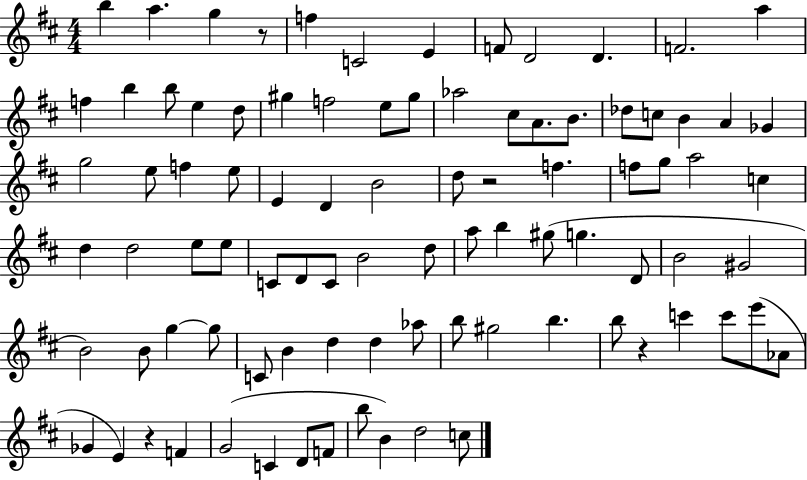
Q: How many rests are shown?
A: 4